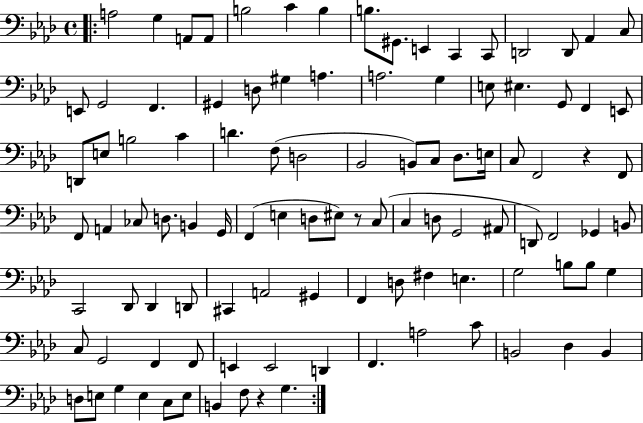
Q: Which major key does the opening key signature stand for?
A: Ab major